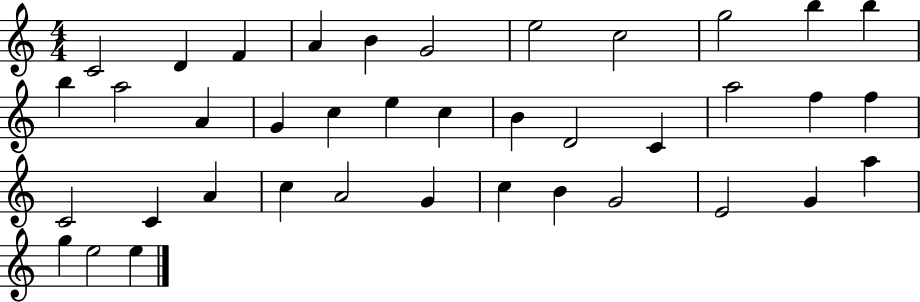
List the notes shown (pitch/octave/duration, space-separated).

C4/h D4/q F4/q A4/q B4/q G4/h E5/h C5/h G5/h B5/q B5/q B5/q A5/h A4/q G4/q C5/q E5/q C5/q B4/q D4/h C4/q A5/h F5/q F5/q C4/h C4/q A4/q C5/q A4/h G4/q C5/q B4/q G4/h E4/h G4/q A5/q G5/q E5/h E5/q